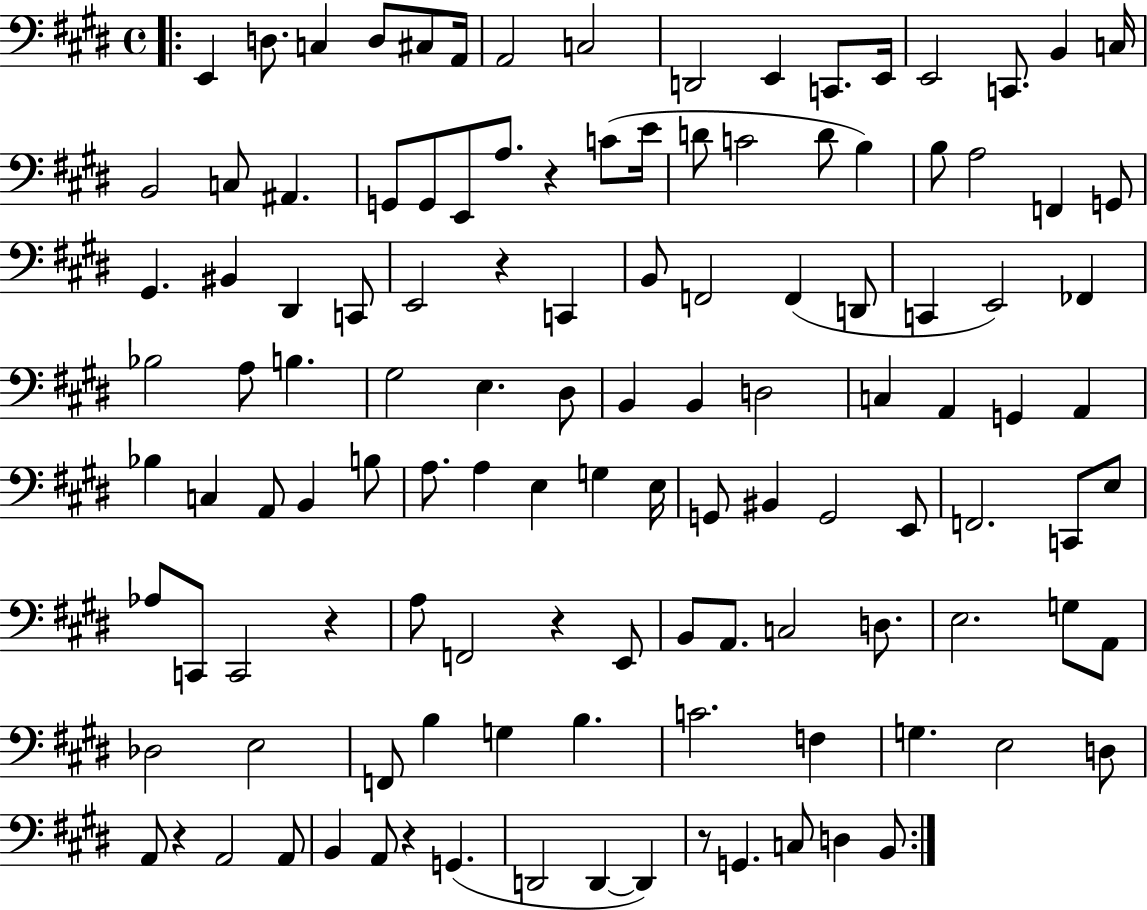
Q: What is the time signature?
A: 4/4